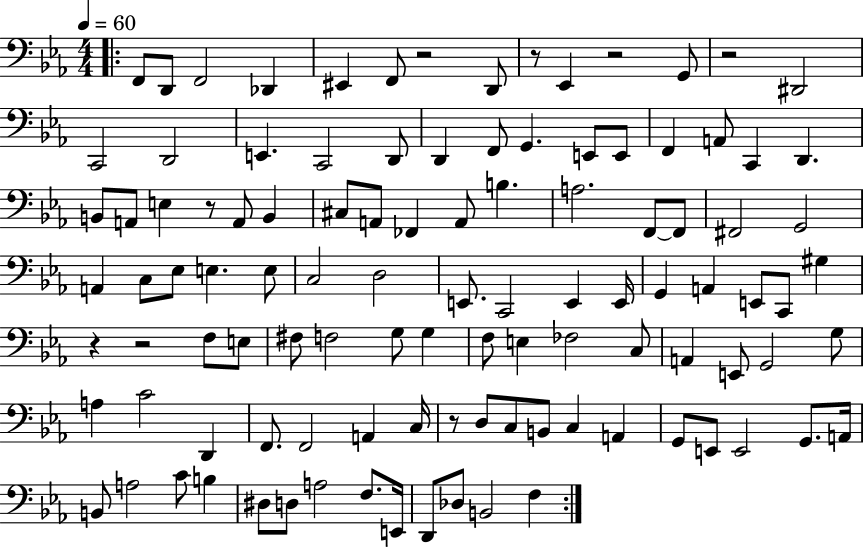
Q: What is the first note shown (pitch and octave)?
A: F2